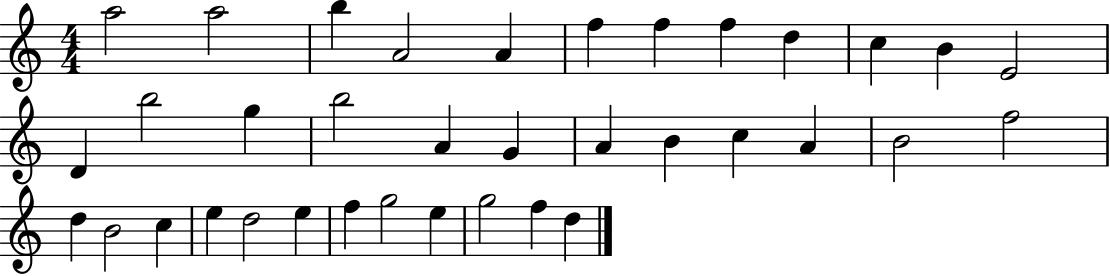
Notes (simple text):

A5/h A5/h B5/q A4/h A4/q F5/q F5/q F5/q D5/q C5/q B4/q E4/h D4/q B5/h G5/q B5/h A4/q G4/q A4/q B4/q C5/q A4/q B4/h F5/h D5/q B4/h C5/q E5/q D5/h E5/q F5/q G5/h E5/q G5/h F5/q D5/q